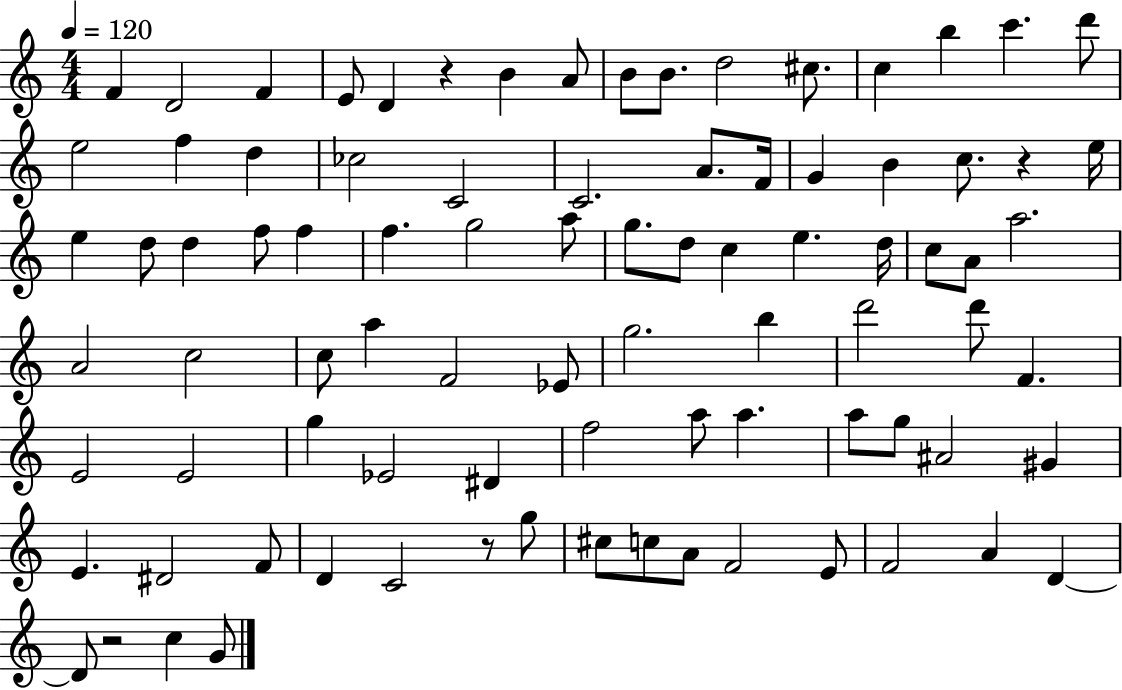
X:1
T:
M:4/4
L:1/8
Q:1/4=120
K:C
F2 D4 F2 | E D2 z2 B2 A | B B3/2 d4 ^c3/2 | c2 b2 c'3 d' |
e4 f2 d2 | _c4 =C4 | C6 A3/2 F/2 | G2 B2 c3/2 z2 e/2 |
e2 d d2 f f2 | f3 g4 a | g3/2 d c2 e3 d/2 | c A a6 |
A4 c4 | c a2 F4 _E | g6 b2 | d'4 d' F3 |
E4 E4 | g2 _E4 ^D2 | f4 a a3 | a g ^A4 ^G2 |
E3 ^D4 F | D2 C4 z g | ^c =c A F4 E | F4 A2 D2- |
D z4 c2 G |]